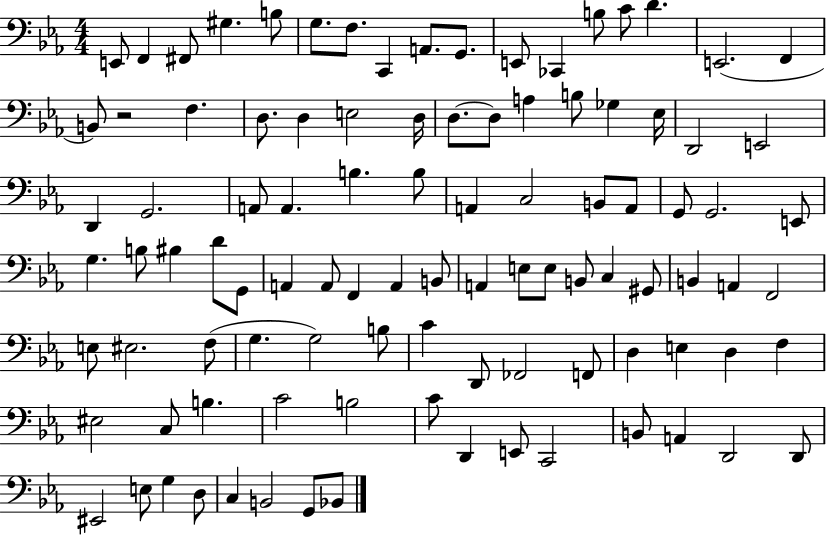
{
  \clef bass
  \numericTimeSignature
  \time 4/4
  \key ees \major
  e,8 f,4 fis,8 gis4. b8 | g8. f8. c,4 a,8. g,8. | e,8 ces,4 b8 c'8 d'4. | e,2.( f,4 | \break b,8) r2 f4. | d8. d4 e2 d16 | d8.~ d8 a4 b8 ges4 ees16 | d,2 e,2 | \break d,4 g,2. | a,8 a,4. b4. b8 | a,4 c2 b,8 a,8 | g,8 g,2. e,8 | \break g4. b8 bis4 d'8 g,8 | a,4 a,8 f,4 a,4 b,8 | a,4 e8 e8 b,8 c4 gis,8 | b,4 a,4 f,2 | \break e8 eis2. f8( | g4. g2) b8 | c'4 d,8 fes,2 f,8 | d4 e4 d4 f4 | \break eis2 c8 b4. | c'2 b2 | c'8 d,4 e,8 c,2 | b,8 a,4 d,2 d,8 | \break eis,2 e8 g4 d8 | c4 b,2 g,8 bes,8 | \bar "|."
}